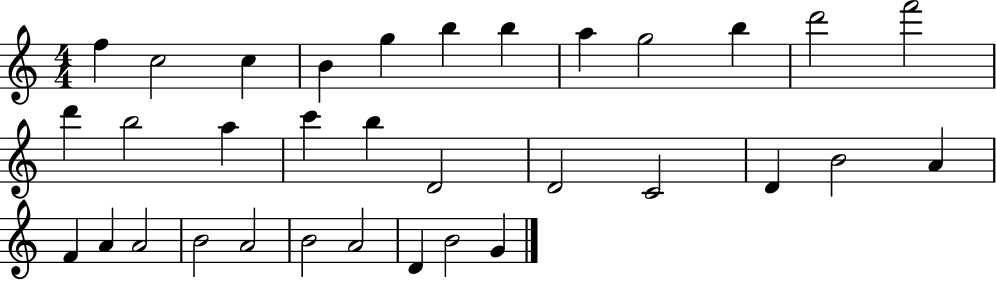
F5/q C5/h C5/q B4/q G5/q B5/q B5/q A5/q G5/h B5/q D6/h F6/h D6/q B5/h A5/q C6/q B5/q D4/h D4/h C4/h D4/q B4/h A4/q F4/q A4/q A4/h B4/h A4/h B4/h A4/h D4/q B4/h G4/q